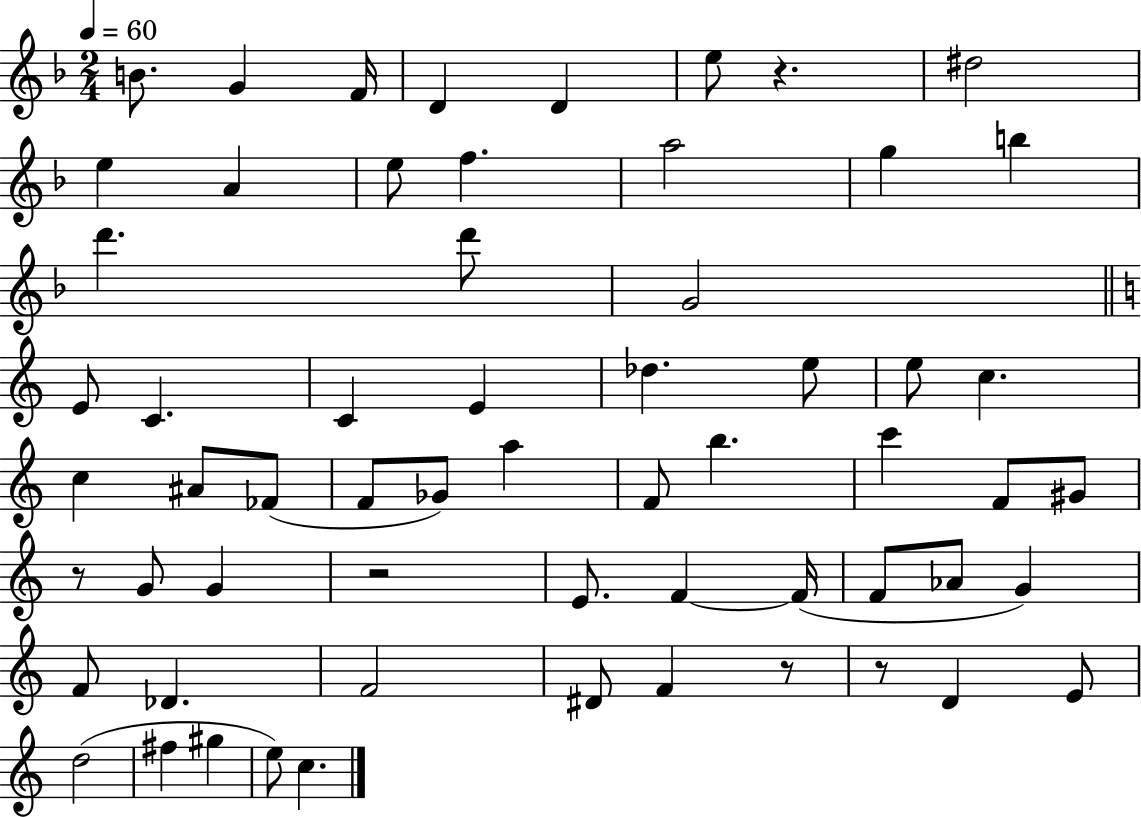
{
  \clef treble
  \numericTimeSignature
  \time 2/4
  \key f \major
  \tempo 4 = 60
  b'8. g'4 f'16 | d'4 d'4 | e''8 r4. | dis''2 | \break e''4 a'4 | e''8 f''4. | a''2 | g''4 b''4 | \break d'''4. d'''8 | g'2 | \bar "||" \break \key c \major e'8 c'4. | c'4 e'4 | des''4. e''8 | e''8 c''4. | \break c''4 ais'8 fes'8( | f'8 ges'8) a''4 | f'8 b''4. | c'''4 f'8 gis'8 | \break r8 g'8 g'4 | r2 | e'8. f'4~ f'16( | f'8 aes'8 g'4) | \break f'8 des'4. | f'2 | dis'8 f'4 r8 | r8 d'4 e'8 | \break d''2( | fis''4 gis''4 | e''8) c''4. | \bar "|."
}